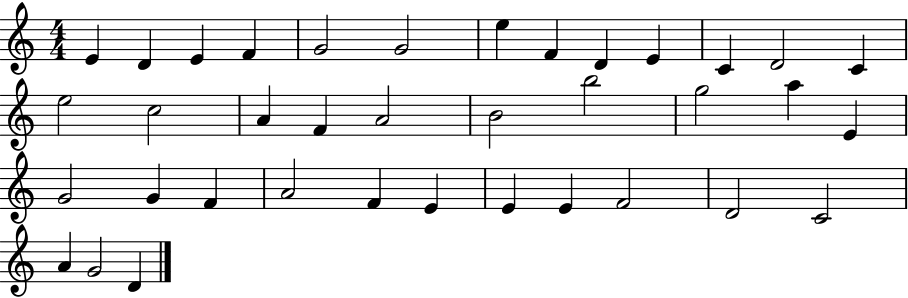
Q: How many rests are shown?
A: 0